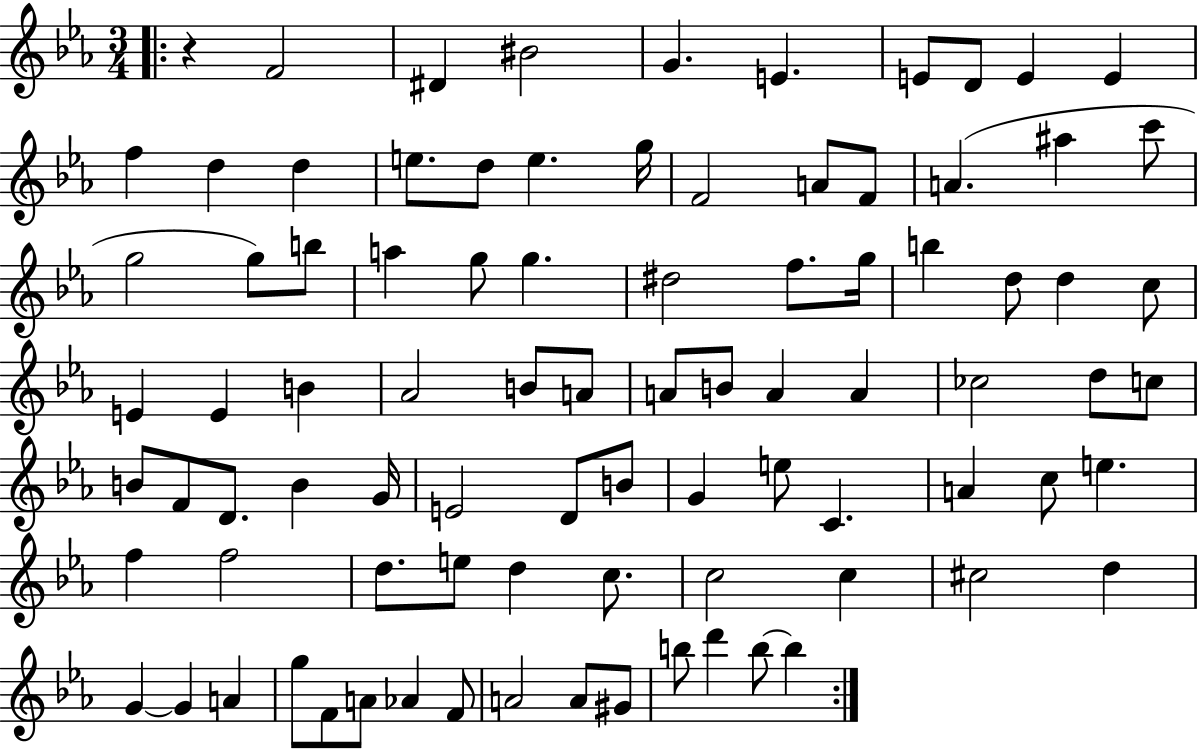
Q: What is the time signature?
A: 3/4